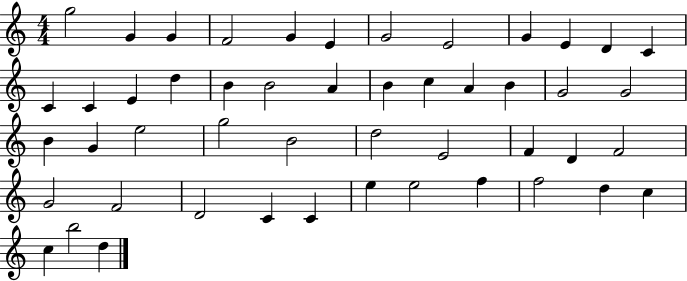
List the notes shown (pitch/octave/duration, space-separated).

G5/h G4/q G4/q F4/h G4/q E4/q G4/h E4/h G4/q E4/q D4/q C4/q C4/q C4/q E4/q D5/q B4/q B4/h A4/q B4/q C5/q A4/q B4/q G4/h G4/h B4/q G4/q E5/h G5/h B4/h D5/h E4/h F4/q D4/q F4/h G4/h F4/h D4/h C4/q C4/q E5/q E5/h F5/q F5/h D5/q C5/q C5/q B5/h D5/q